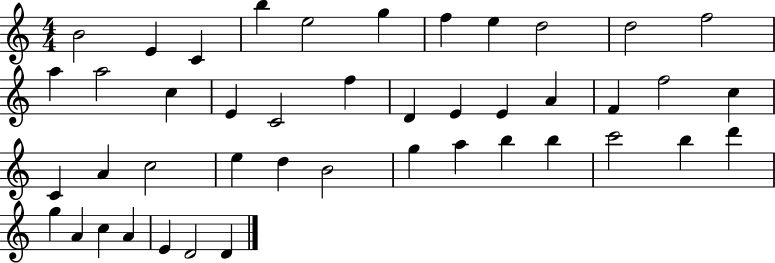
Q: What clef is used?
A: treble